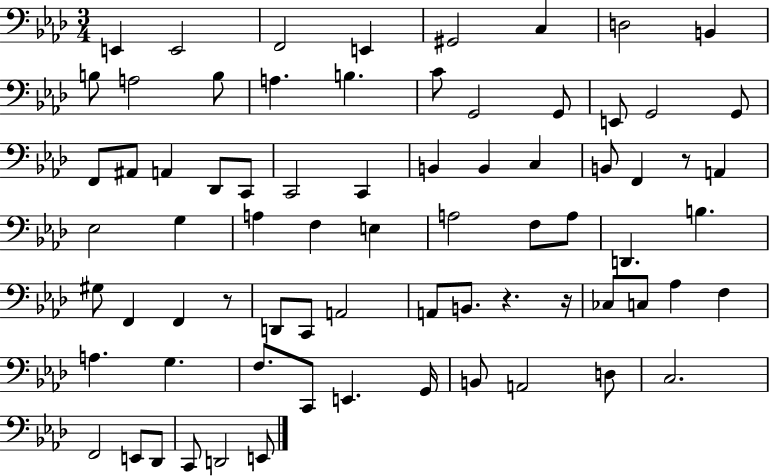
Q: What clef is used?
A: bass